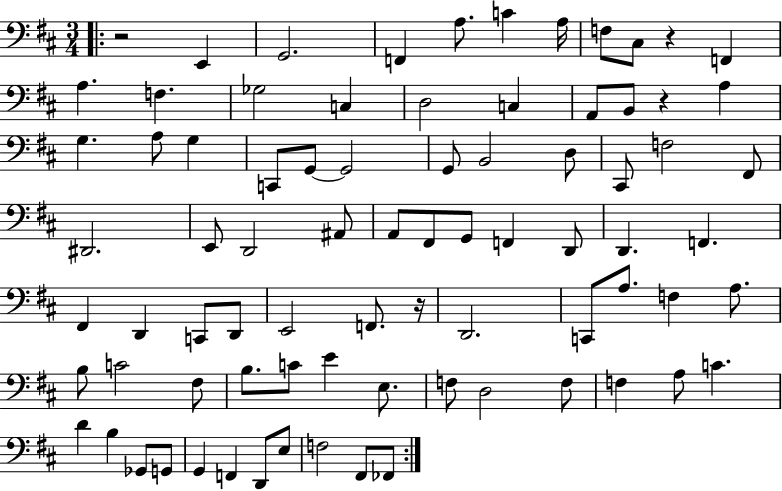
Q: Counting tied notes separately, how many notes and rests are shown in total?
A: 80